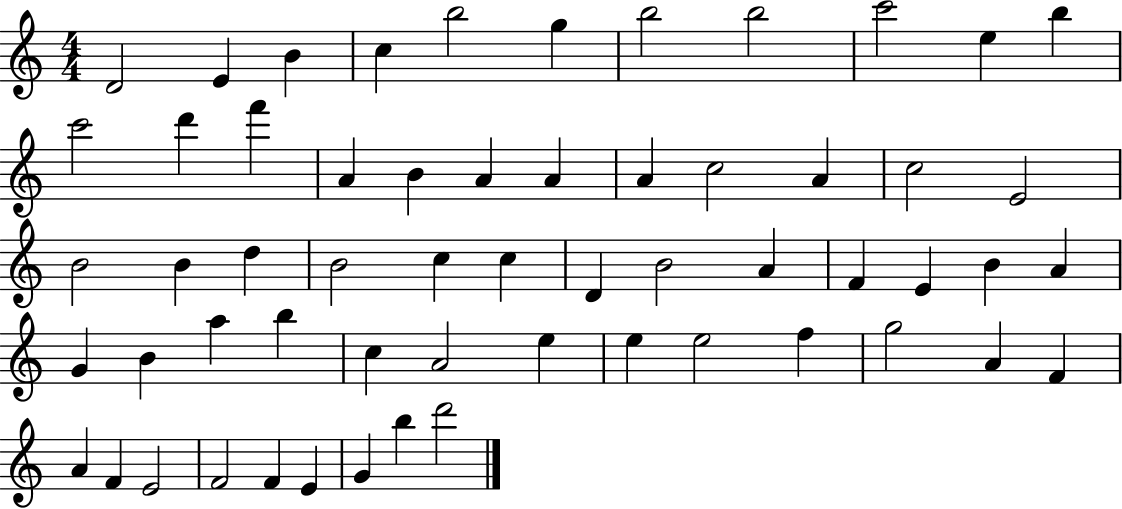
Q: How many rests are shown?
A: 0